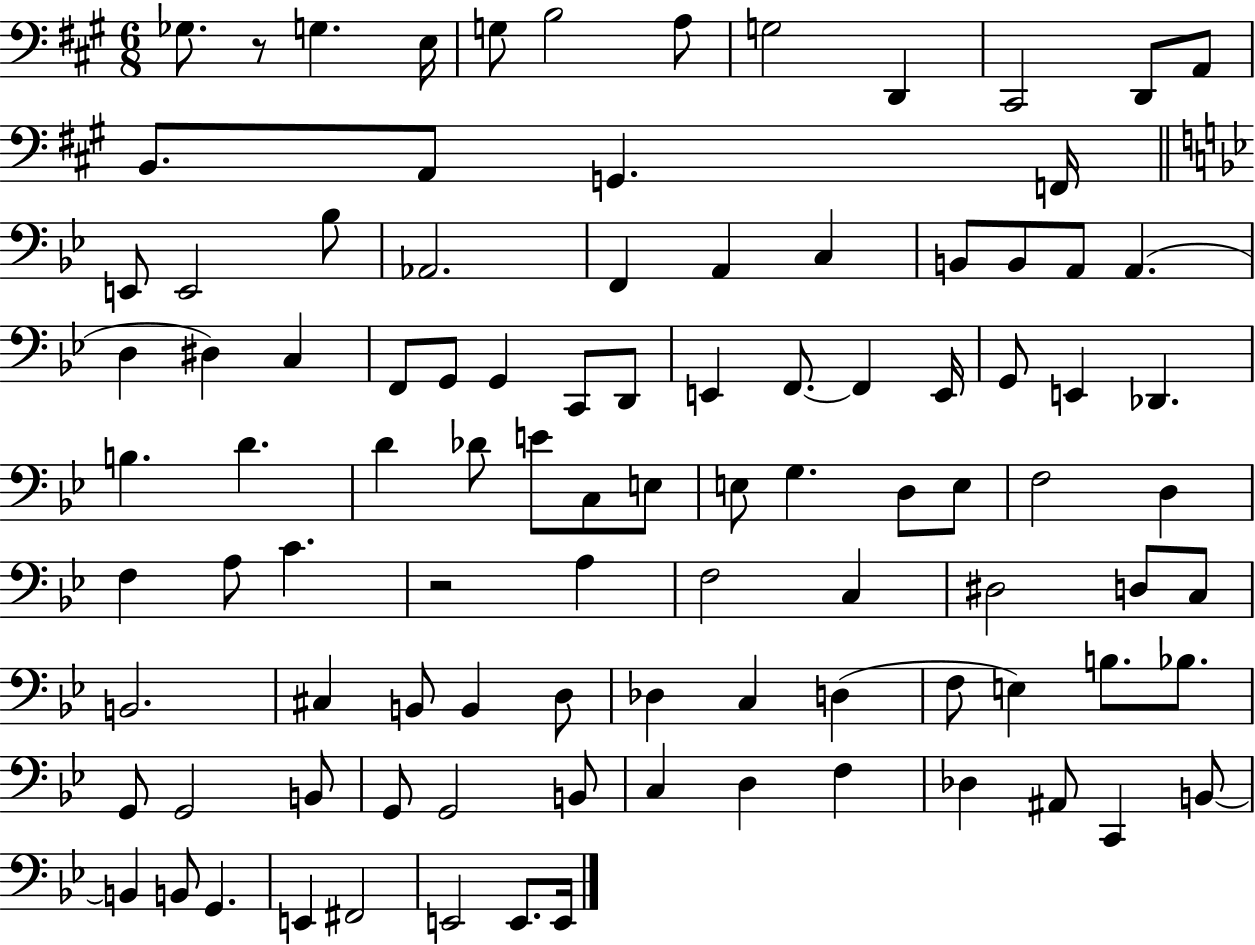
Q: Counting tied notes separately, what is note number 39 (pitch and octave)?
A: G2